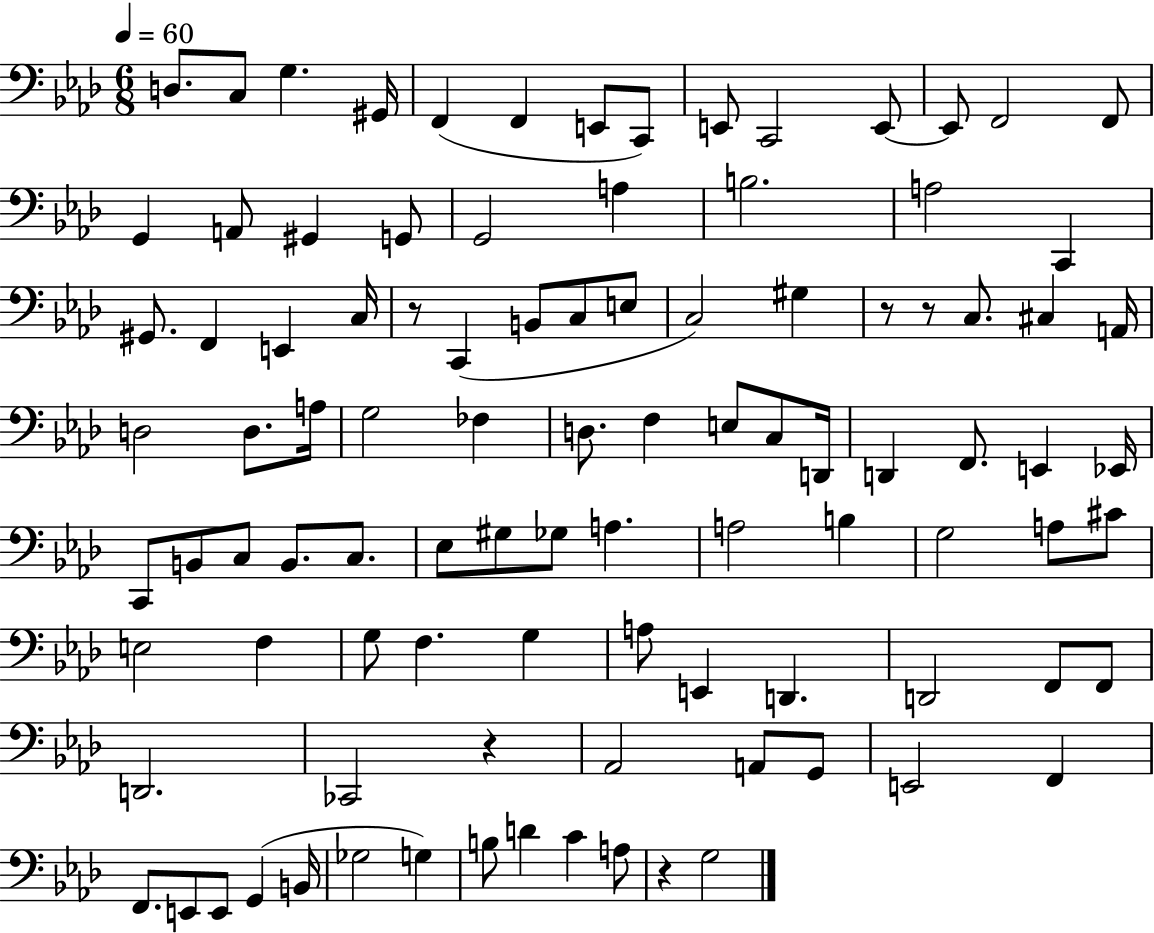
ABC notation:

X:1
T:
M:6/8
L:1/8
Q:1/4=60
K:Ab clef=bass
=D,3/2 C, G,3 ^G,,/2 | (F,,2 F,,2 =E,, C,,) | =E,, C,,4 =E,,- | =E,, F,,4 F,, |
G,,2 =A,, ^G,,2 =G,, | G,,4 =A,2 | =B,6 | =A,4 C,,2 |
^G,,3/2 F,,2 =E,,2 C,/2 | z (C,,2 =B,, C, =E, | C,4) ^G,2 | z z C,3/2 ^C,2 =A,,/2 |
=D,4 =D,3/2 =A,/2 | G,4 _F,2 | =D,3/2 F,2 =E, C, =D,,/2 | =D,,2 F,,3/2 =E,,2 _E,,/2 |
C,, =B,, C, =B,,3/2 C,3/2 | E, ^G, _G, =A,3 | =A,4 =B,2 | G,4 =A, ^C |
=E,4 F,2 | G, F,3 G,2 | =A, =E,,2 =D,,3 | =D,,4 F,, F,, |
=D,,6 | _C,,4 z2 | A,,4 =A,, G,, | =E,,4 F,,2 |
F,,3/2 =E,, =E,, (G,,2 =B,,/2 | _G,4 =G,2) | =B, =D2 C2 =A, | z2 G,4 |]